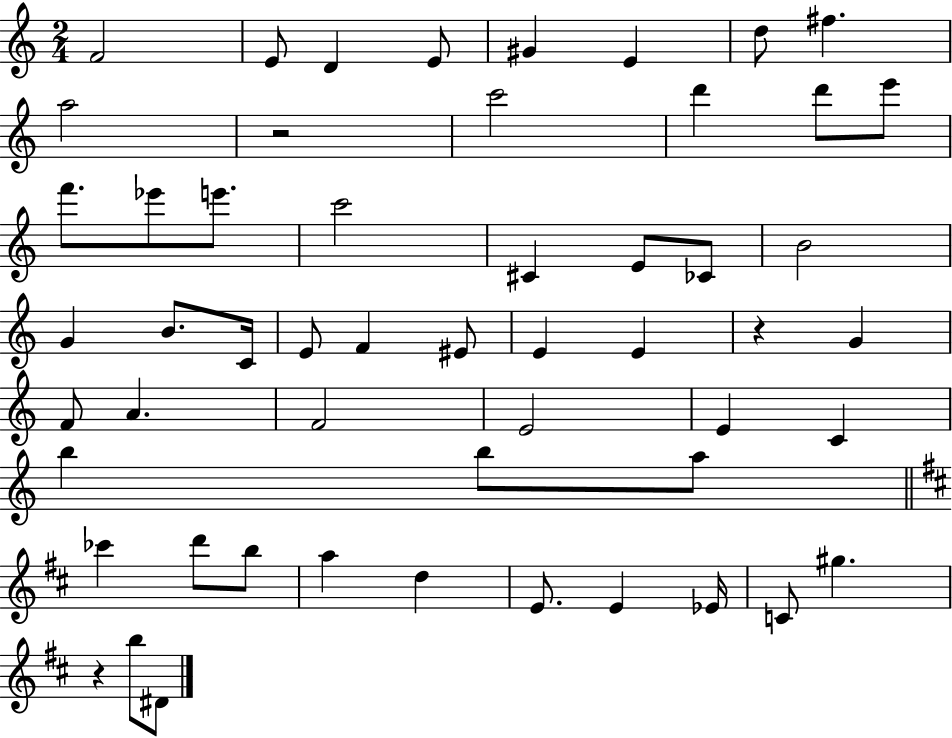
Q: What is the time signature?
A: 2/4